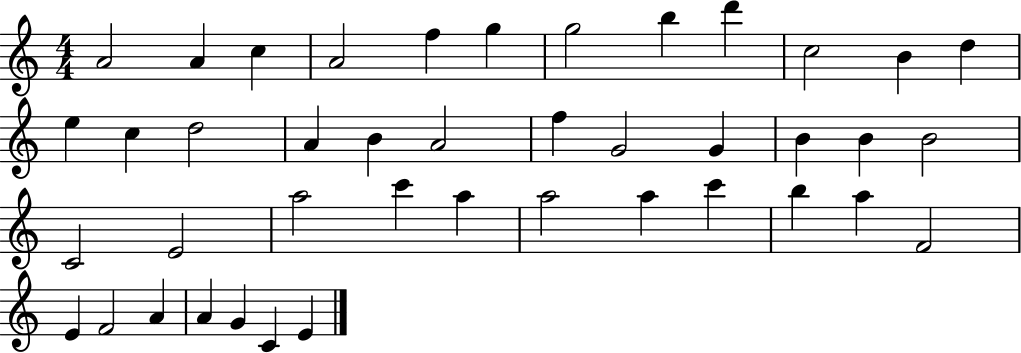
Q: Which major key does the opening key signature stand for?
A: C major